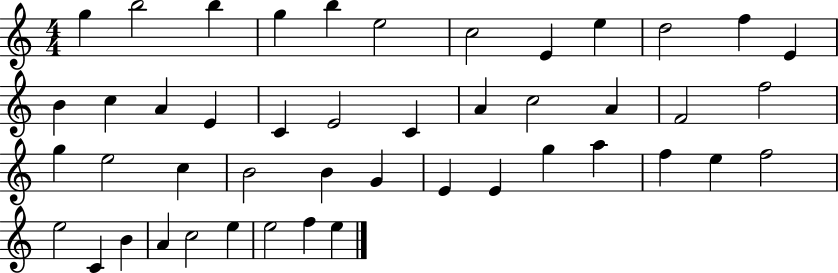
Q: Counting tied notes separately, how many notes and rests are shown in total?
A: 46